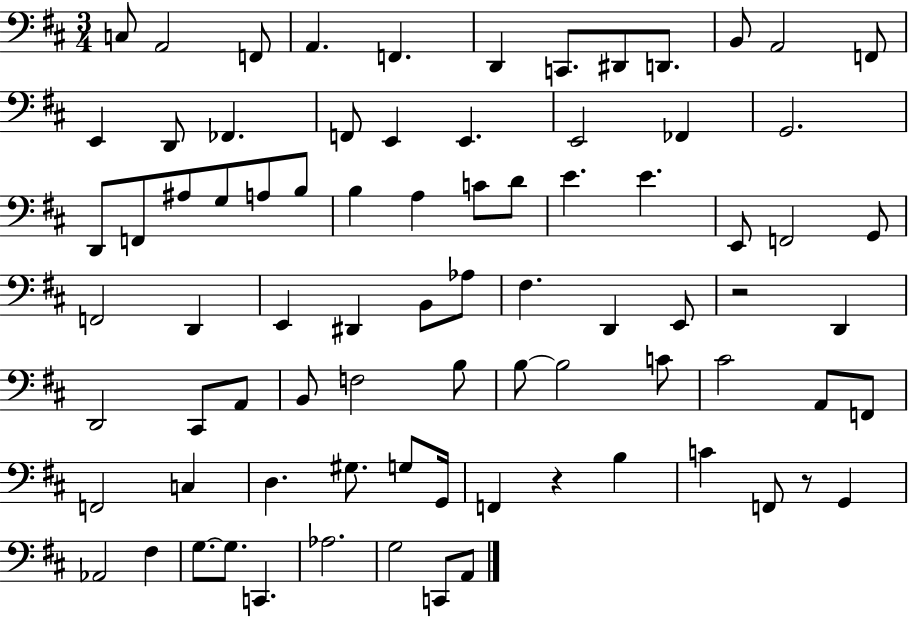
X:1
T:
M:3/4
L:1/8
K:D clef=bass
=C, A,,4 =F,, | A,,3 =F,,3 | D,,2 =C,,3/2 ^D,, =D,,3/2 | B,, A,,4 =F,, |
E,,2 D,, _F,,3 | =F,, E,,2 E,,3 | E,,4 _F,,2 | G,,6 |
D,, =F,, ^A, G, =A, B, | B,2 A,2 =C D | E3 E3 | E,, =F,,4 G,, |
=F,,4 D,,2 | E,,2 ^D,,2 B,, _A, | F,3 D,,2 E,, | z4 D,,2 |
D,,4 C,, A,, | B,, =F,4 B, | B,- B,4 =C | C4 A,, =F,, |
=F,,4 =C,2 | D,3 ^G,3/2 =G, =G,,/2 | =F,,2 z2 B,2 | =C2 =F,, z G,,2 |
_A,,4 F,2 | G,3/2- G,3/2 =C,,3 | _A,6 | G,4 =C,, A,, |]